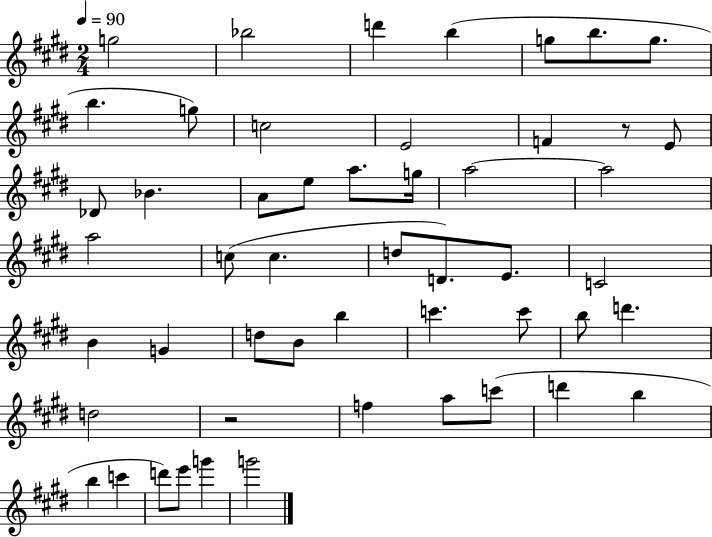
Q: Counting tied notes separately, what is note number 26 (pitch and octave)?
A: D4